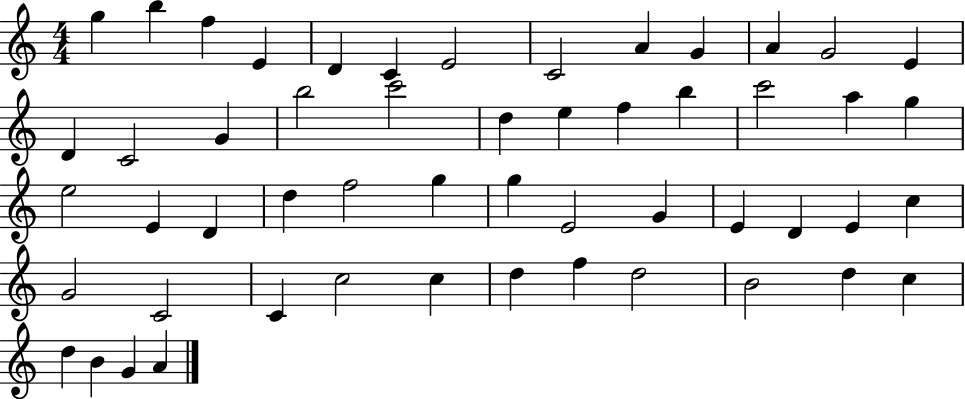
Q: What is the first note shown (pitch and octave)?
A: G5